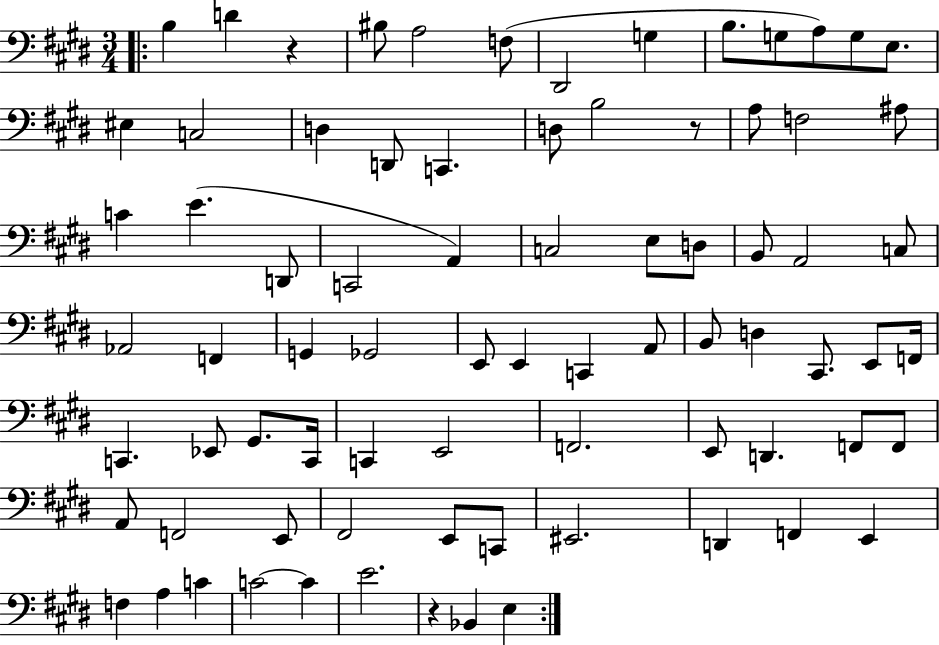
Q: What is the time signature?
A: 3/4